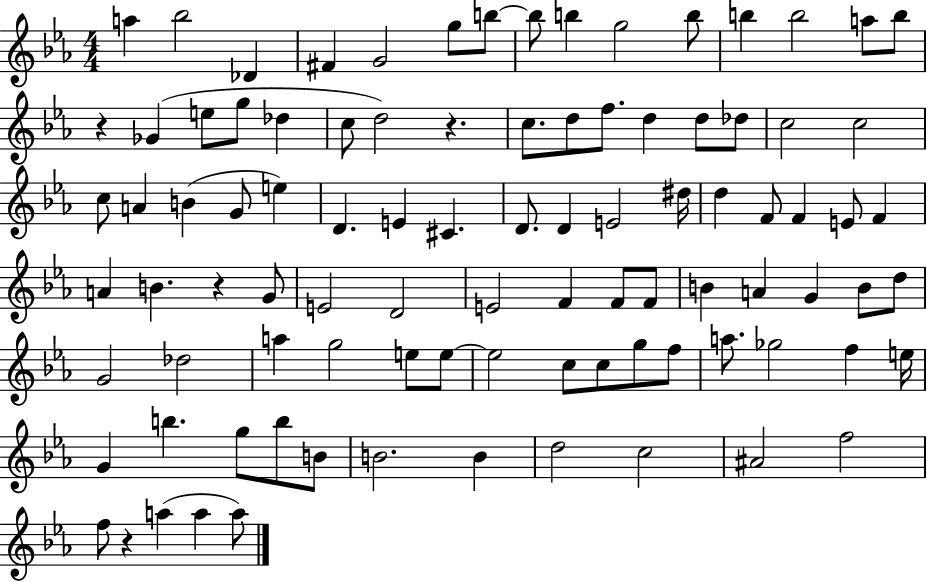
{
  \clef treble
  \numericTimeSignature
  \time 4/4
  \key ees \major
  a''4 bes''2 des'4 | fis'4 g'2 g''8 b''8~ | b''8 b''4 g''2 b''8 | b''4 b''2 a''8 b''8 | \break r4 ges'4( e''8 g''8 des''4 | c''8 d''2) r4. | c''8. d''8 f''8. d''4 d''8 des''8 | c''2 c''2 | \break c''8 a'4 b'4( g'8 e''4) | d'4. e'4 cis'4. | d'8. d'4 e'2 dis''16 | d''4 f'8 f'4 e'8 f'4 | \break a'4 b'4. r4 g'8 | e'2 d'2 | e'2 f'4 f'8 f'8 | b'4 a'4 g'4 b'8 d''8 | \break g'2 des''2 | a''4 g''2 e''8 e''8~ | e''2 c''8 c''8 g''8 f''8 | a''8. ges''2 f''4 e''16 | \break g'4 b''4. g''8 b''8 b'8 | b'2. b'4 | d''2 c''2 | ais'2 f''2 | \break f''8 r4 a''4( a''4 a''8) | \bar "|."
}